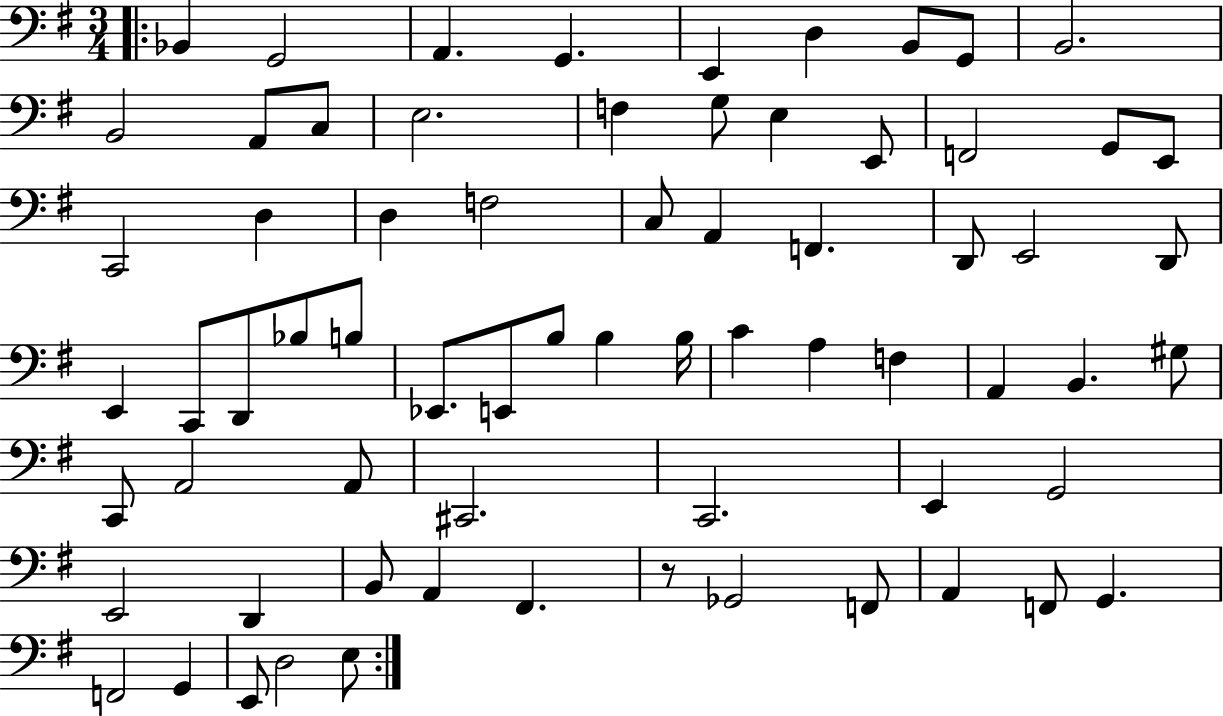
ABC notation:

X:1
T:
M:3/4
L:1/8
K:G clef=bass
|: _B,,2 G,,4 | A,,3 G,,3 | E,,2 D,2 B,, G,, | B,,6 |
B,,4 A,, C, | E,6 | =F,2 G, E,2 E,, | =F,,4 G,, E,, |
C,,4 D,2 | D,2 =F,4 | C, A,,2 =F,,3 | D,, E,,4 D,, |
E,,2 C,, D,, _B, =B, | _E,,3/2 =E,, B, B,2 B,/2 | C2 A,2 =F,2 | A,,2 B,,3 ^G, |
C,, A,,4 A,, | ^C,,6 | C,,6 | E,,2 G,,4 |
E,,4 D,,2 | B,, A,,2 F,,3 | z _G,,4 =F,, | A,,2 =F,, G,,3 |
=F,,4 G,,2 | E,, D,4 E, :|